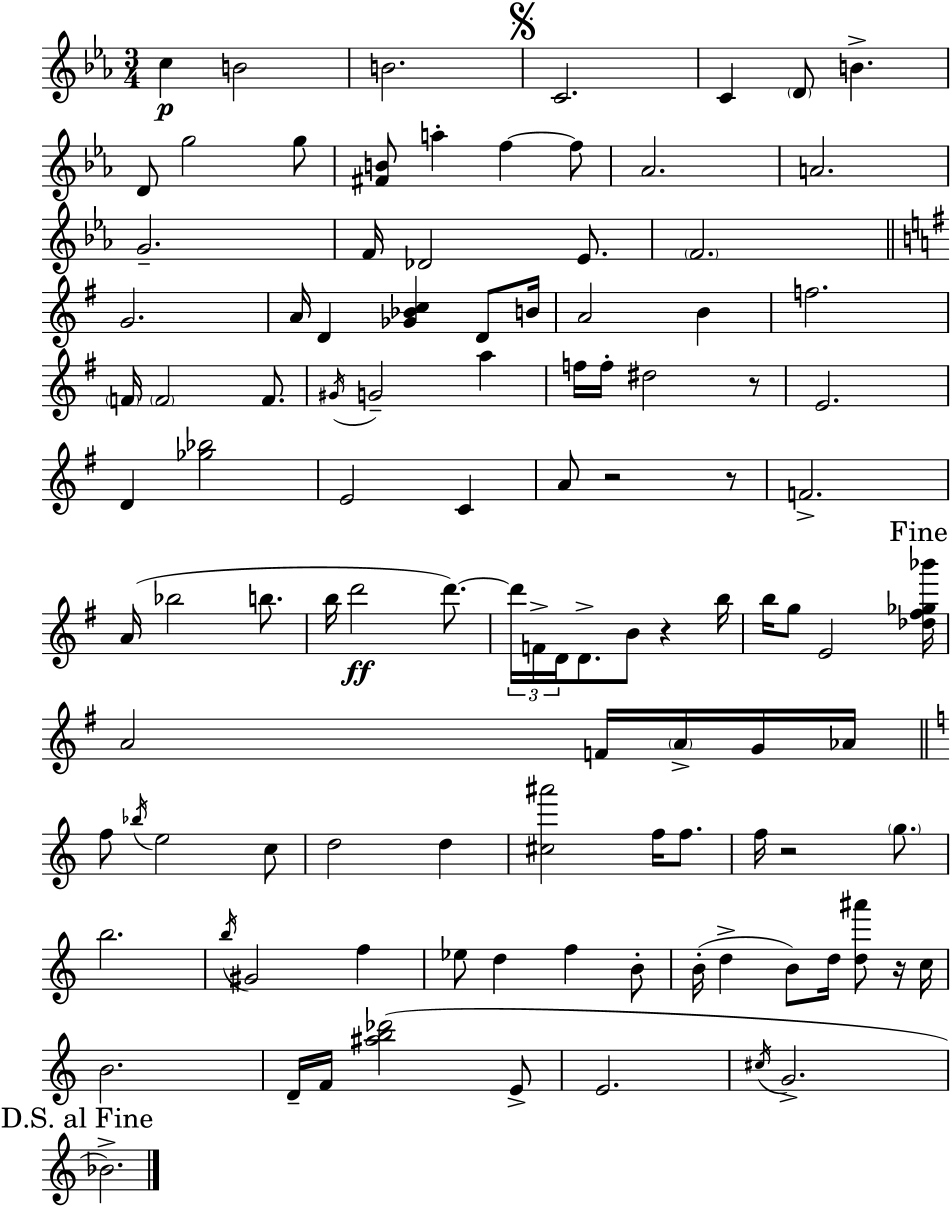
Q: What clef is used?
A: treble